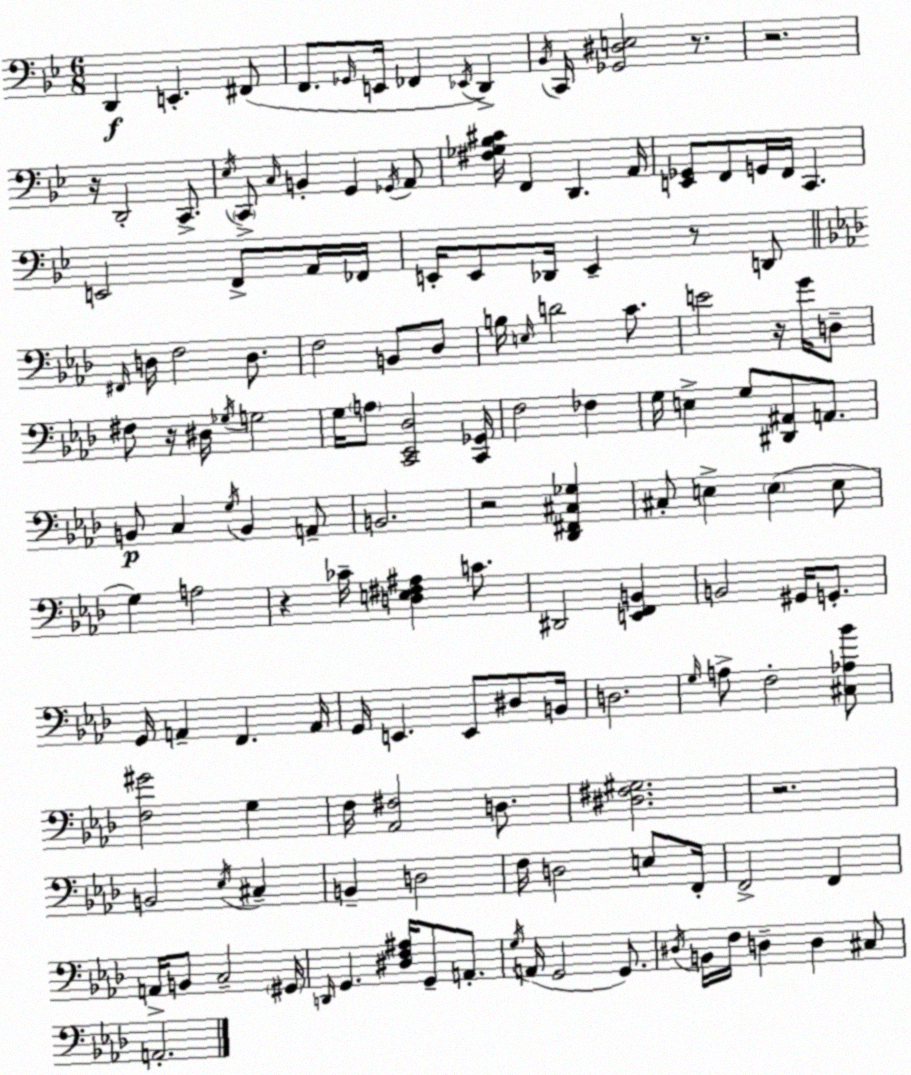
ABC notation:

X:1
T:
M:6/8
L:1/8
K:Bb clef=bass
!f!D,,2 .=E,,3 (^F,, | F,,3/2 {_G,,/2} =E,,/2 _F,,2 {/_E,,/2} !accent!D,,2) | {/B,,/2} C,,/2 [_G,,^D,=E,]4 z3/2 | z6 |
z/2 .D,,4 !accent!C,,3/2 | {/E,/2} !accent!C,, {C,/2} .=B,,2 G,,2 {/_G,,/2} A,, | [^F,_G,B,^C]/2 =F,,2 D,,3 A,,/2 | [=E,,_G,,] F,, =G,,/2 F,,/2 C,,3 |
=E,,4 !accent!F,, A,,/2 _F,,/2 | .=E,,/2 =E,, _D,,/2 !tenuto!=E,,2 z =D,, ||
K:Ab clef=bass
{^F,,/2} =D,/2 =F,4 =D,3/2 | F,4 =B,, D, | =B,/2 {=E,/2} =D4 C3/2 | =E4 z/2 G/2 !tenuto!=D, |
^F, z/2 ^D,/2 {/_G,/2} =G,4 | G,/2 =A, [C,,E,,D,]4 [C,,_G,,]/2 | F,4 _F,2 | G,/2 !accent!=E,2 G, [^D,,^A,,] =A,,3/2 |
!p!=B,, C,2 {/G,/2} =B,,2 !tenuto!=A,, | =B,,6 | z4 [D,,^F,,^C,_G,]2 | .^C, !accent!=E,2 (=E,2 =E, |
G,2) =A,4 | z2 !tenuto!_C/2 [=D,=E,^F,^A,]2 =C3/2 | ^D,,4 [=E,,F,,=B,,]2 | =B,,4 ^G,,/2 .=G,,3/2 |
G,,/2 !tenuto!=A,,2 F,,3 =A,,/2 | G,,/2 =E,,3 =E,, ^D, =B,,/2 | =D,6 | {G,/2} !accent!=A, .F,4 [^C,_A,B] |
[F,^G]4 =G,2 | F,/2 [A,,^F,]4 =D,3/2 | [^D,^F,^G,]6 | z6 |
=B,,4 {/E,/2} !tenuto!^C,2 | !tenuto!=B,,2 =D,4 | F,/2 =D,4 =E, .F,,/2 | !accent!F,,4 F,,2 |
!accent!=A,,/2 =B,, !tenuto!C,4 ^G,,/2 | {=D,,/2} G,,3 [^D,F,^A,]/2 !tenuto!G,, .=A,,3/2 | {/G,/2} (=A,,/2 G,,4 G,,3/2) | {/^D,/2} =B,,/2 F,/2 !tenuto!=D,2 =D,2 ^C, |
.=A,,6 |]